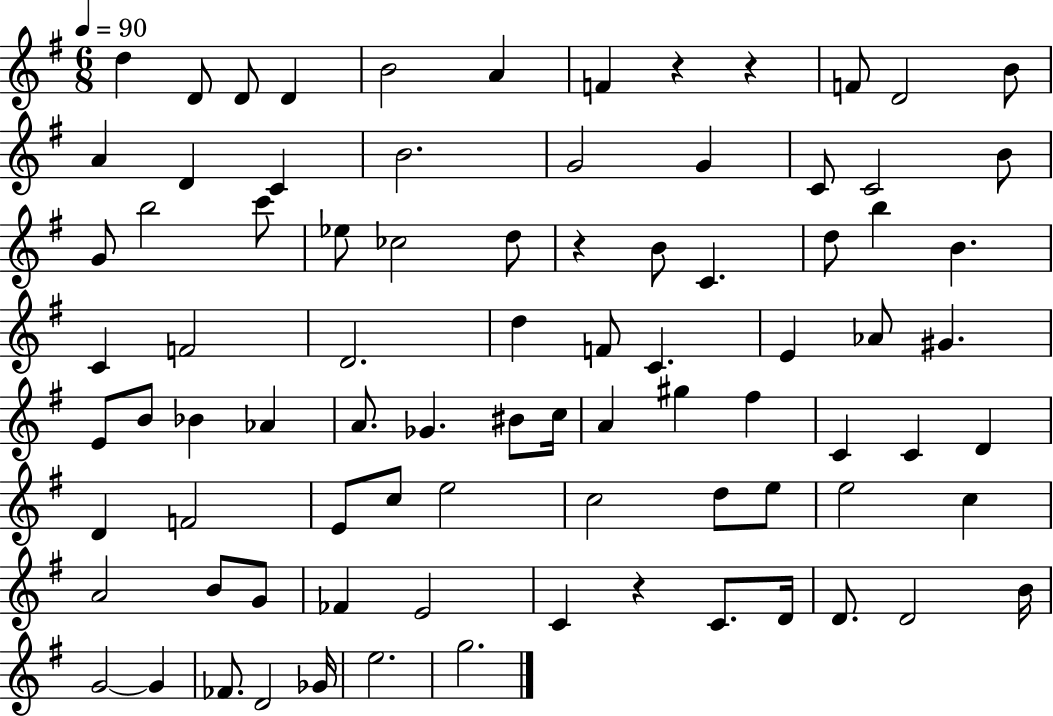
{
  \clef treble
  \numericTimeSignature
  \time 6/8
  \key g \major
  \tempo 4 = 90
  d''4 d'8 d'8 d'4 | b'2 a'4 | f'4 r4 r4 | f'8 d'2 b'8 | \break a'4 d'4 c'4 | b'2. | g'2 g'4 | c'8 c'2 b'8 | \break g'8 b''2 c'''8 | ees''8 ces''2 d''8 | r4 b'8 c'4. | d''8 b''4 b'4. | \break c'4 f'2 | d'2. | d''4 f'8 c'4. | e'4 aes'8 gis'4. | \break e'8 b'8 bes'4 aes'4 | a'8. ges'4. bis'8 c''16 | a'4 gis''4 fis''4 | c'4 c'4 d'4 | \break d'4 f'2 | e'8 c''8 e''2 | c''2 d''8 e''8 | e''2 c''4 | \break a'2 b'8 g'8 | fes'4 e'2 | c'4 r4 c'8. d'16 | d'8. d'2 b'16 | \break g'2~ g'4 | fes'8. d'2 ges'16 | e''2. | g''2. | \break \bar "|."
}